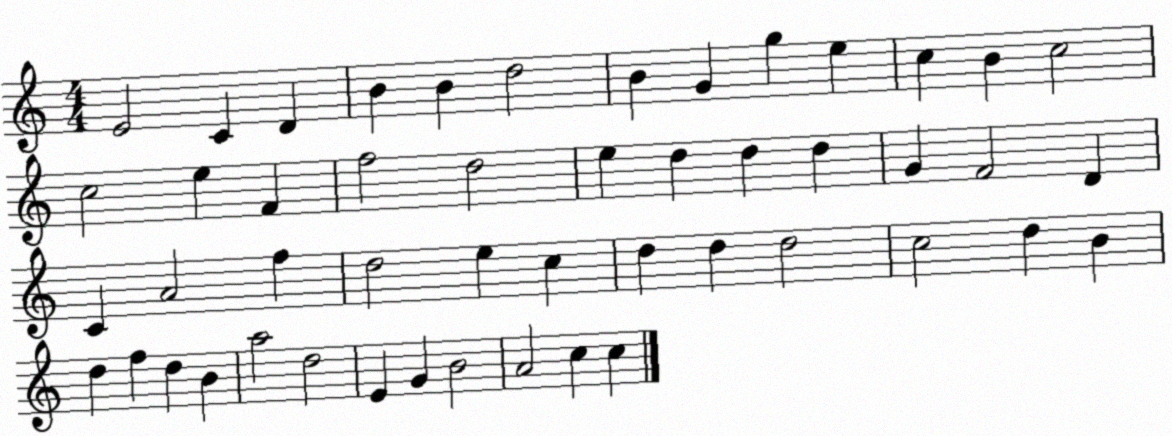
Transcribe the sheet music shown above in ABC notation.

X:1
T:
M:4/4
L:1/8
K:C
E4 C2 D2 | B2 B2 d4 | B2 G2 g2 e2 | c2 B2 c4 |
c4 e2 F2 | f4 d4 | e2 d2 d2 d2 | G2 F4 D2 |
C2 A4 f2 | d4 e2 c2 | d2 d2 d4 | c4 d2 B2 |
d2 f2 d2 B2 | a4 d4 | E2 G2 B4 | A4 c2 c2 |]